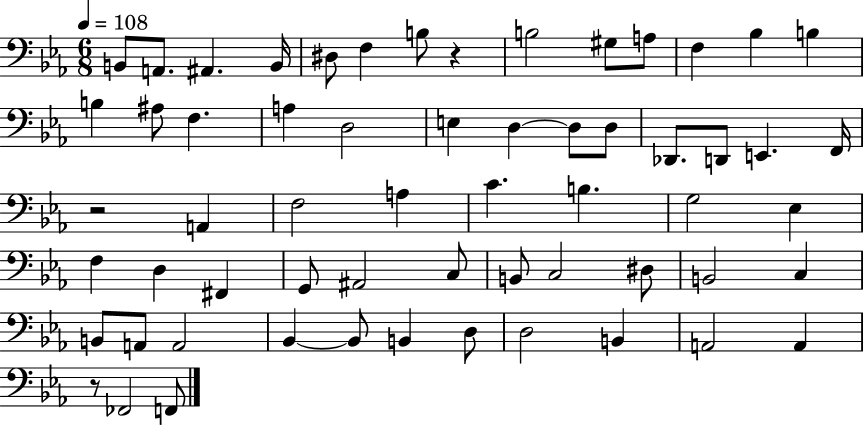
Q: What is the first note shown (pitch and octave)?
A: B2